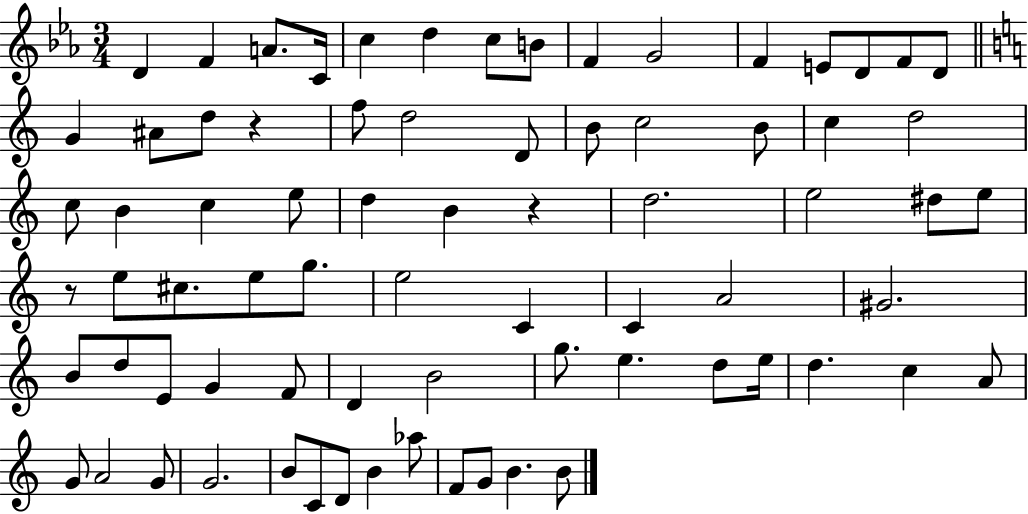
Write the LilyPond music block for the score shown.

{
  \clef treble
  \numericTimeSignature
  \time 3/4
  \key ees \major
  d'4 f'4 a'8. c'16 | c''4 d''4 c''8 b'8 | f'4 g'2 | f'4 e'8 d'8 f'8 d'8 | \break \bar "||" \break \key c \major g'4 ais'8 d''8 r4 | f''8 d''2 d'8 | b'8 c''2 b'8 | c''4 d''2 | \break c''8 b'4 c''4 e''8 | d''4 b'4 r4 | d''2. | e''2 dis''8 e''8 | \break r8 e''8 cis''8. e''8 g''8. | e''2 c'4 | c'4 a'2 | gis'2. | \break b'8 d''8 e'8 g'4 f'8 | d'4 b'2 | g''8. e''4. d''8 e''16 | d''4. c''4 a'8 | \break g'8 a'2 g'8 | g'2. | b'8 c'8 d'8 b'4 aes''8 | f'8 g'8 b'4. b'8 | \break \bar "|."
}